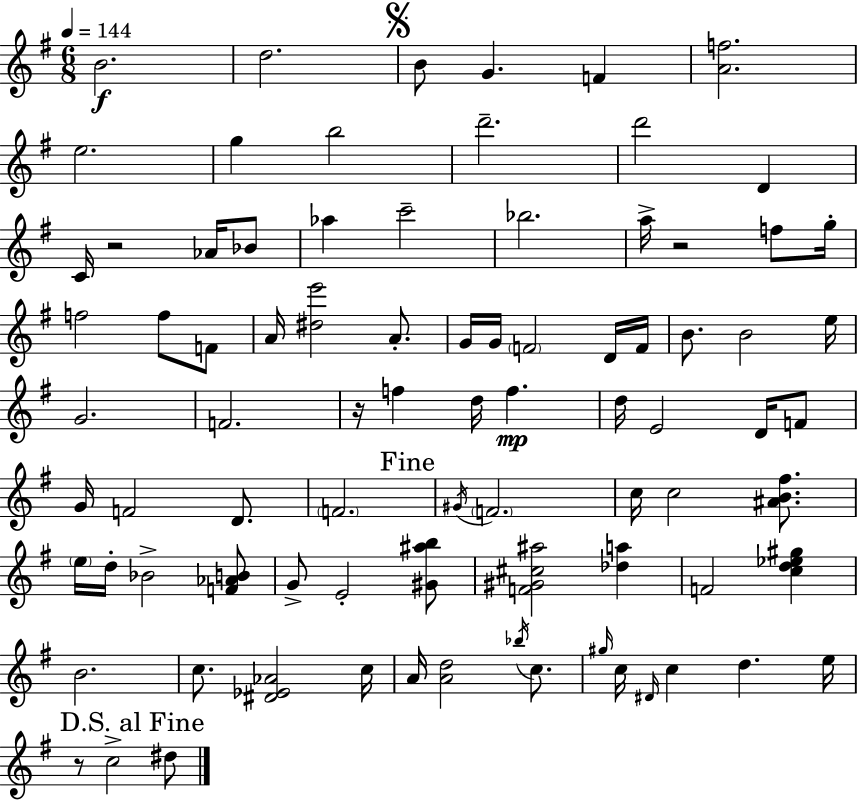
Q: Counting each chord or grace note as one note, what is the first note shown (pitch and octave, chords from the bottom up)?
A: B4